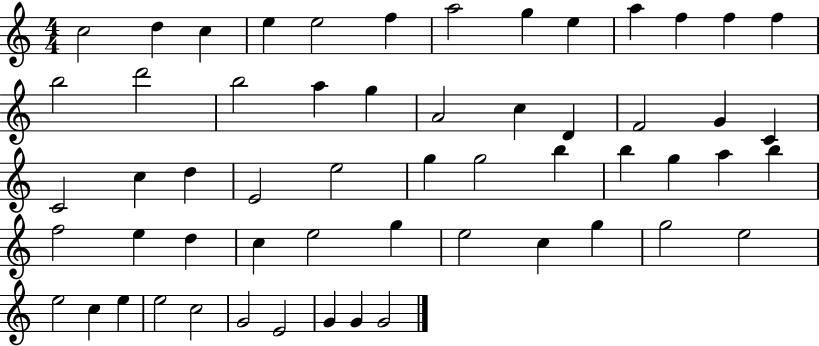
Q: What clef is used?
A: treble